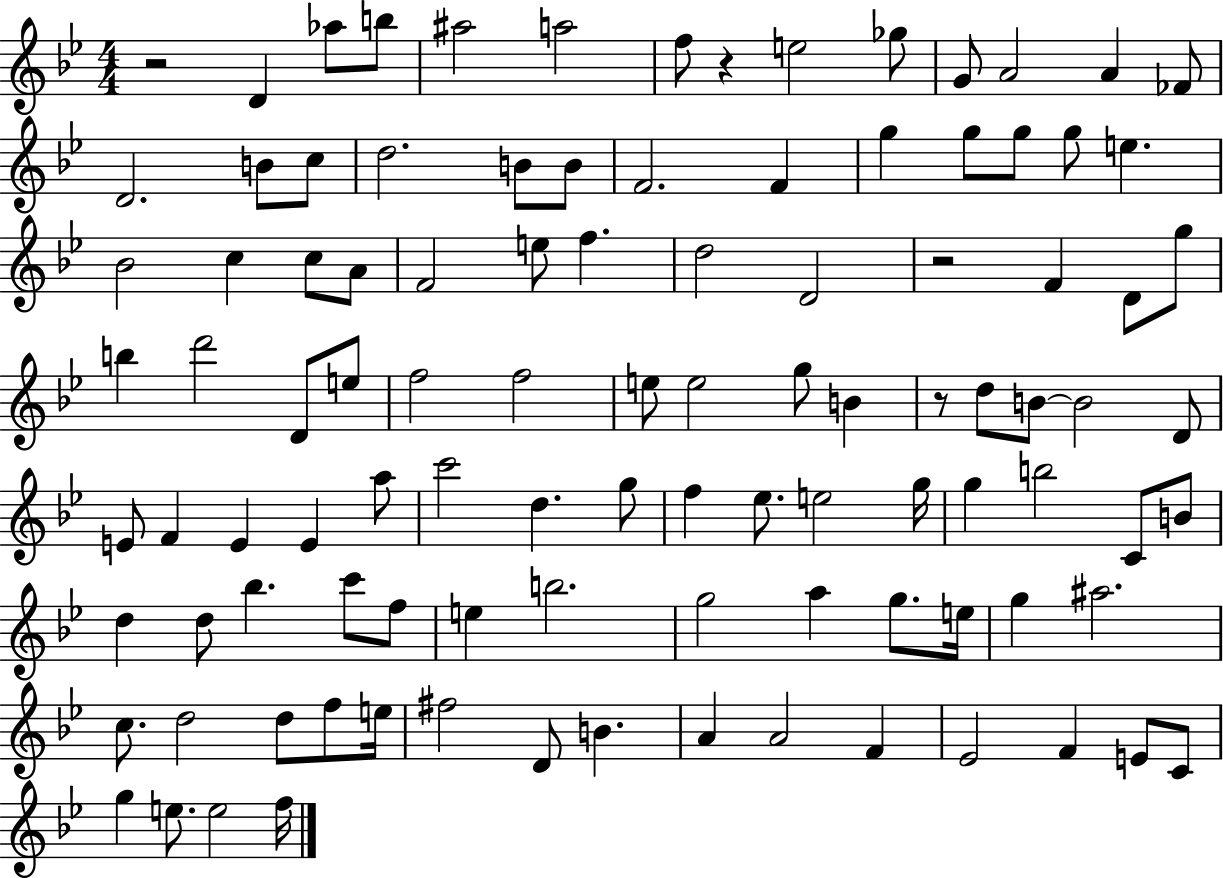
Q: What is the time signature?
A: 4/4